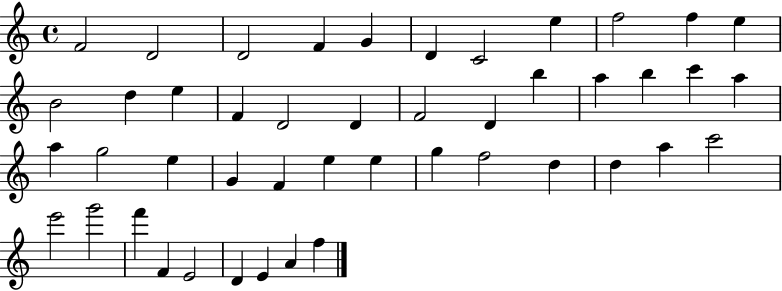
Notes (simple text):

F4/h D4/h D4/h F4/q G4/q D4/q C4/h E5/q F5/h F5/q E5/q B4/h D5/q E5/q F4/q D4/h D4/q F4/h D4/q B5/q A5/q B5/q C6/q A5/q A5/q G5/h E5/q G4/q F4/q E5/q E5/q G5/q F5/h D5/q D5/q A5/q C6/h E6/h G6/h F6/q F4/q E4/h D4/q E4/q A4/q F5/q